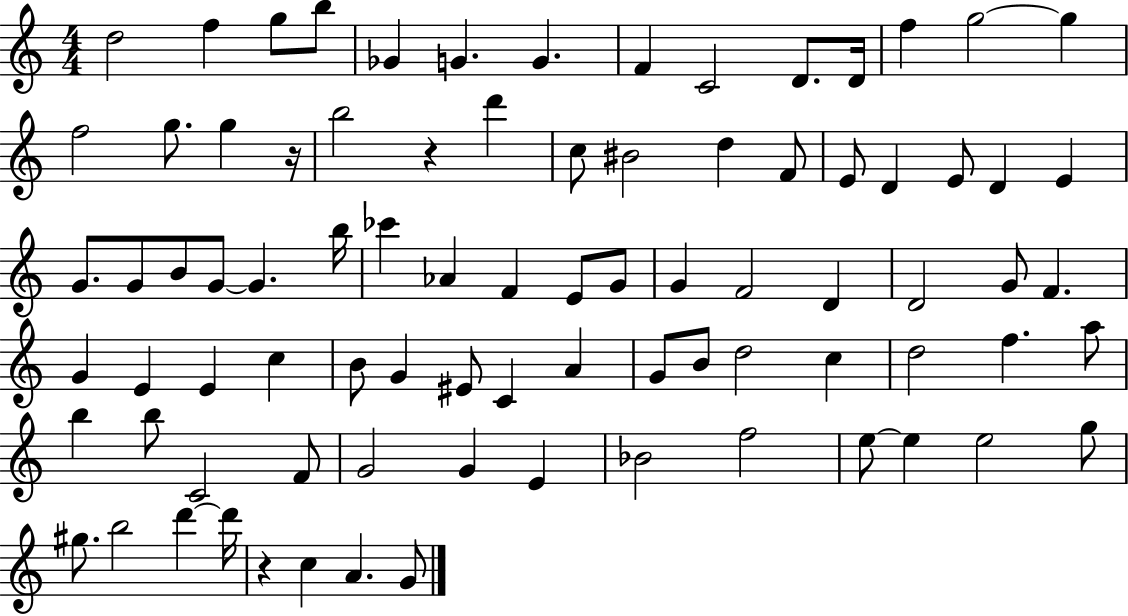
X:1
T:
M:4/4
L:1/8
K:C
d4 f2 g b | _G2 =G3 =G3 | F2 C4 D3/2 D/2 | f2 g4- g2 |
f4 g3/2 g2 z/2 | b4 z2 d'2 | c ^B4 d2 F | E D2 E D2 E2 |
G3/2 G B G- G3 b/2 | _c'2 _A2 F2 E G | G2 F4 D2 | D4 G F3 |
G2 E2 E2 c2 | B G2 ^E C2 A2 | G B d4 c2 | d4 f3 a |
b2 b C4 F | G4 G2 E2 | _B4 f4 | e- e2 e4 g |
^g3/2 b4 d'2- d'/2 | z2 c2 A3 G |]